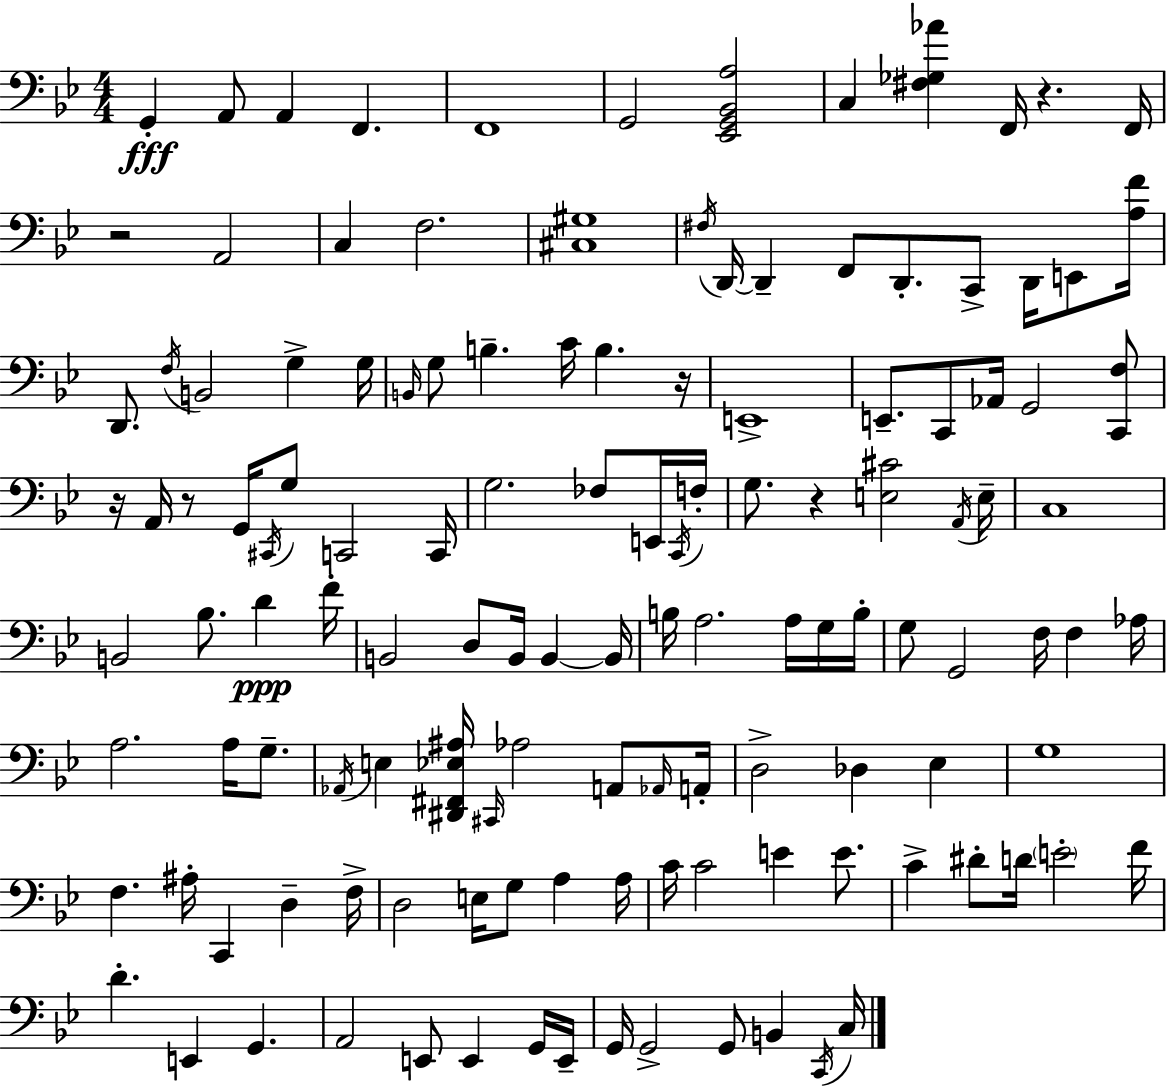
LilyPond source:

{
  \clef bass
  \numericTimeSignature
  \time 4/4
  \key bes \major
  g,4-.\fff a,8 a,4 f,4. | f,1 | g,2 <ees, g, bes, a>2 | c4 <fis ges aes'>4 f,16 r4. f,16 | \break r2 a,2 | c4 f2. | <cis gis>1 | \acciaccatura { fis16 } d,16~ d,4-- f,8 d,8.-. c,8-> d,16 e,8 <a f'>16 | \break d,8. \acciaccatura { f16 } b,2 g4-> g16 | \grace { b,16 } g8 b4.-- c'16 b4. r16 | e,1-> | e,8.-- c,8 aes,16 g,2 <c, f>8 | \break r16 a,16 r8 g,16 \acciaccatura { cis,16 } g8 c,2 c,16 | g2. fes8 e,16 \acciaccatura { c,16 } f16-. | g8. r4 <e cis'>2 \acciaccatura { a,16 } e16-- | c1 | \break b,2 bes8. d'4\ppp f'16-. | b,2 d8 b,16 b,4~ b,16 | b16 a2. a16 g16 b16-. | g8 g,2 f16 f4 aes16 | \break a2. a16 g8.-- | \acciaccatura { aes,16 } e4 <dis, fis, ees ais>16 \grace { cis,16 } aes2 a,8 \grace { aes,16 } a,16-. | d2-> des4 ees4 | g1 | \break f4. ais16-. c,4 d4-- f16-> | d2 e16 g8 a4 a16 | c'16 c'2 e'4 e'8. | c'4-> dis'8-. d'16 \parenthesize e'2-. f'16 | \break d'4.-. e,4 g,4. | a,2 e,8 e,4 g,16 e,16-- | g,16 g,2-> g,8 b,4 \acciaccatura { c,16 } c16 | \bar "|."
}